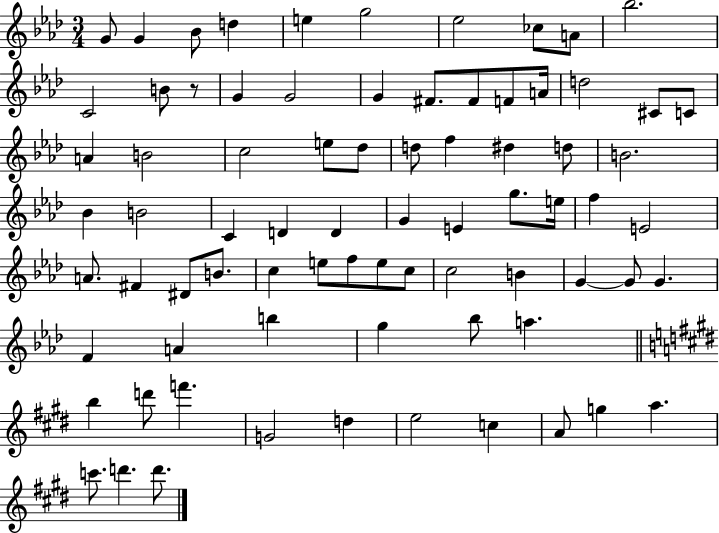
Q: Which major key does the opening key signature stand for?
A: Ab major